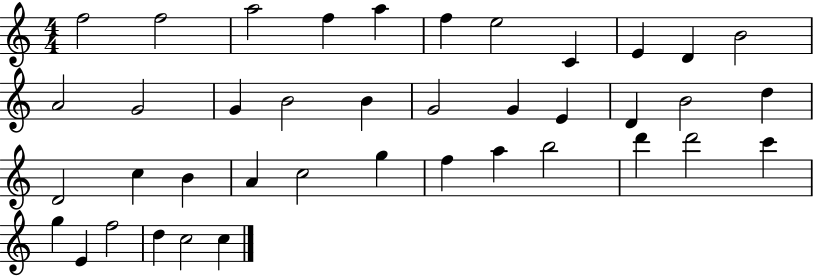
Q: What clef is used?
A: treble